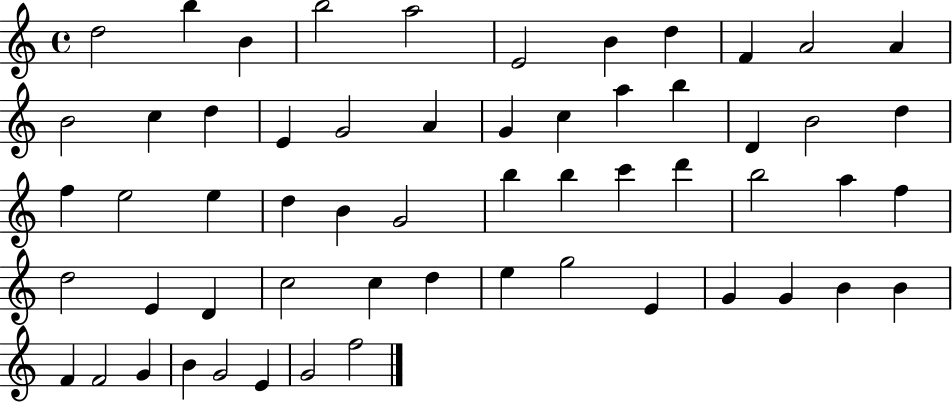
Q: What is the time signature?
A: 4/4